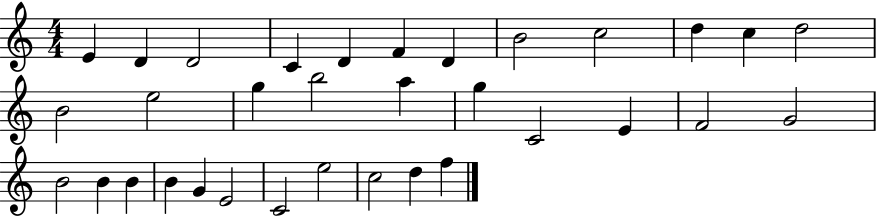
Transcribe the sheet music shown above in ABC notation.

X:1
T:
M:4/4
L:1/8
K:C
E2 D2 D4 | C2 D2 F2 D2 | B4 c4 | d2 c2 d4 |
B4 e4 | g2 b4 a2 | g2 C4 E2 | F4 G4 |
B4 B2 B2 | B2 G2 E4 | C4 e4 | c4 d2 f2 |]